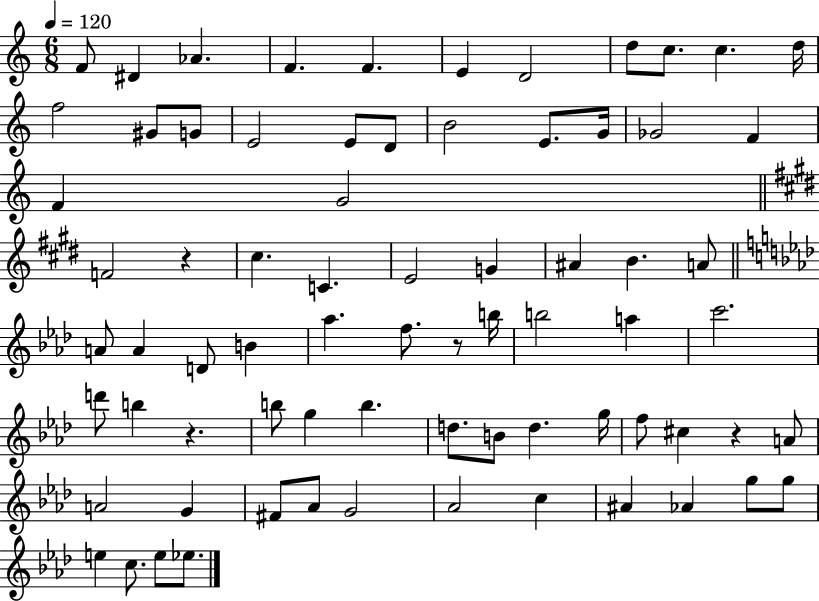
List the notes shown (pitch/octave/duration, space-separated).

F4/e D#4/q Ab4/q. F4/q. F4/q. E4/q D4/h D5/e C5/e. C5/q. D5/s F5/h G#4/e G4/e E4/h E4/e D4/e B4/h E4/e. G4/s Gb4/h F4/q F4/q G4/h F4/h R/q C#5/q. C4/q. E4/h G4/q A#4/q B4/q. A4/e A4/e A4/q D4/e B4/q Ab5/q. F5/e. R/e B5/s B5/h A5/q C6/h. D6/e B5/q R/q. B5/e G5/q B5/q. D5/e. B4/e D5/q. G5/s F5/e C#5/q R/q A4/e A4/h G4/q F#4/e Ab4/e G4/h Ab4/h C5/q A#4/q Ab4/q G5/e G5/e E5/q C5/e. E5/e Eb5/e.